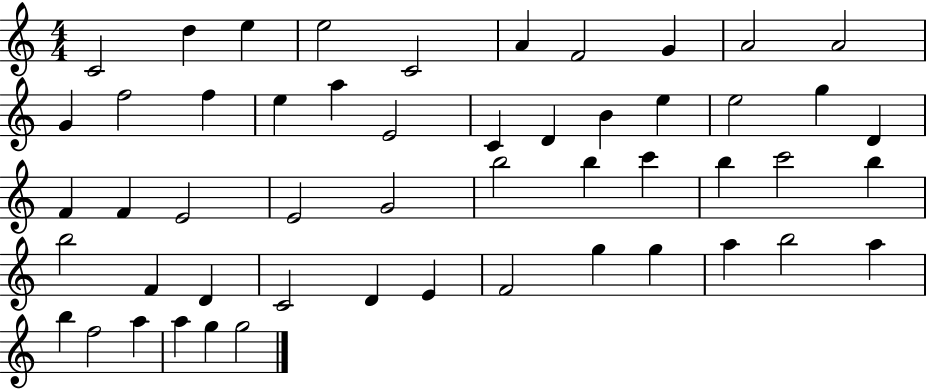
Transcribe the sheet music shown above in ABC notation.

X:1
T:
M:4/4
L:1/8
K:C
C4 d2 e2 | e4 C4 | A2 F4 G2 | A4 A4 |
G2 f4 f2 | e2 a2 E4 | C2 D2 B2 e2 | e4 g2 D2 |
F2 F2 E4 | E4 G4 | b4 b2 c'2 | b2 c'4 b2 |
b4 F2 D2 | C4 D2 E2 | F4 g2 g2 | a2 b4 a2 |
b2 f4 a2 | a2 g2 g4 |]